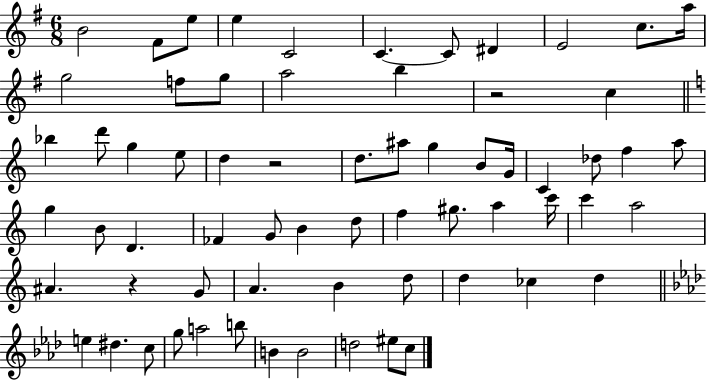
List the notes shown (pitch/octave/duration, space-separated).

B4/h F#4/e E5/e E5/q C4/h C4/q. C4/e D#4/q E4/h C5/e. A5/s G5/h F5/e G5/e A5/h B5/q R/h C5/q Bb5/q D6/e G5/q E5/e D5/q R/h D5/e. A#5/e G5/q B4/e G4/s C4/q Db5/e F5/q A5/e G5/q B4/e D4/q. Fb4/q G4/e B4/q D5/e F5/q G#5/e. A5/q C6/s C6/q A5/h A#4/q. R/q G4/e A4/q. B4/q D5/e D5/q Cb5/q D5/q E5/q D#5/q. C5/e G5/e A5/h B5/e B4/q B4/h D5/h E#5/e C5/e